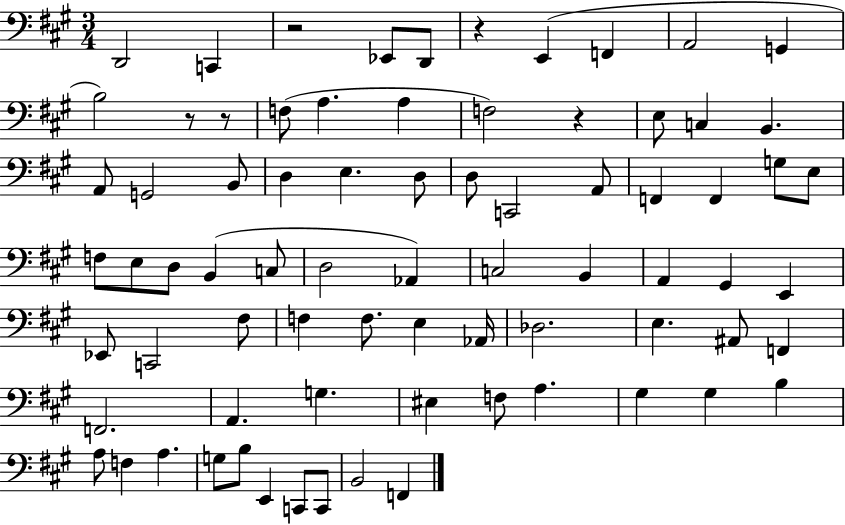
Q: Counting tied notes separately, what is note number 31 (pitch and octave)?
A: E3